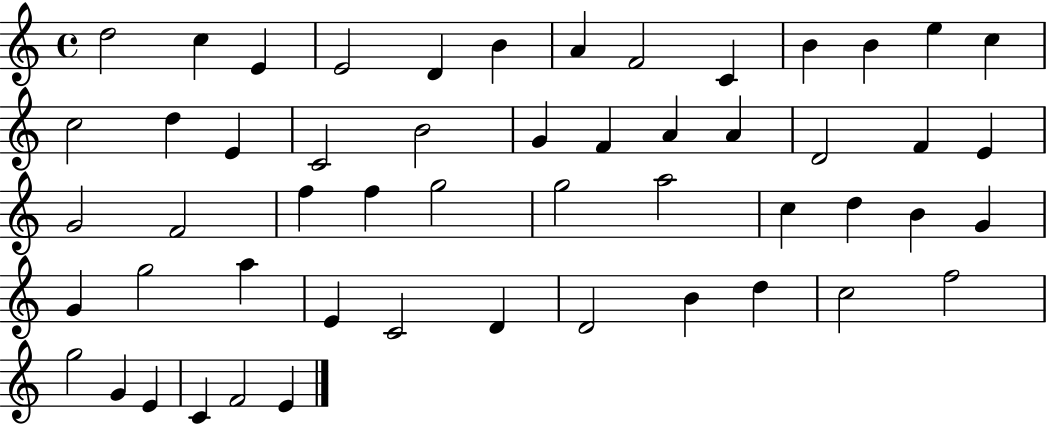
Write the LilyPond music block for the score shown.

{
  \clef treble
  \time 4/4
  \defaultTimeSignature
  \key c \major
  d''2 c''4 e'4 | e'2 d'4 b'4 | a'4 f'2 c'4 | b'4 b'4 e''4 c''4 | \break c''2 d''4 e'4 | c'2 b'2 | g'4 f'4 a'4 a'4 | d'2 f'4 e'4 | \break g'2 f'2 | f''4 f''4 g''2 | g''2 a''2 | c''4 d''4 b'4 g'4 | \break g'4 g''2 a''4 | e'4 c'2 d'4 | d'2 b'4 d''4 | c''2 f''2 | \break g''2 g'4 e'4 | c'4 f'2 e'4 | \bar "|."
}